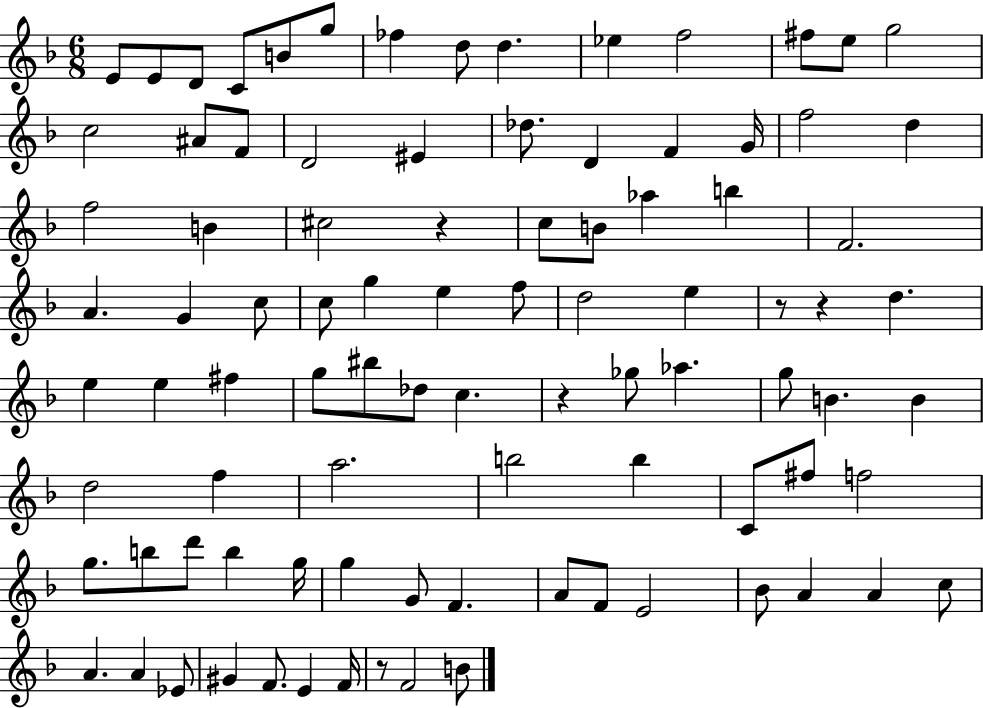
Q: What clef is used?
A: treble